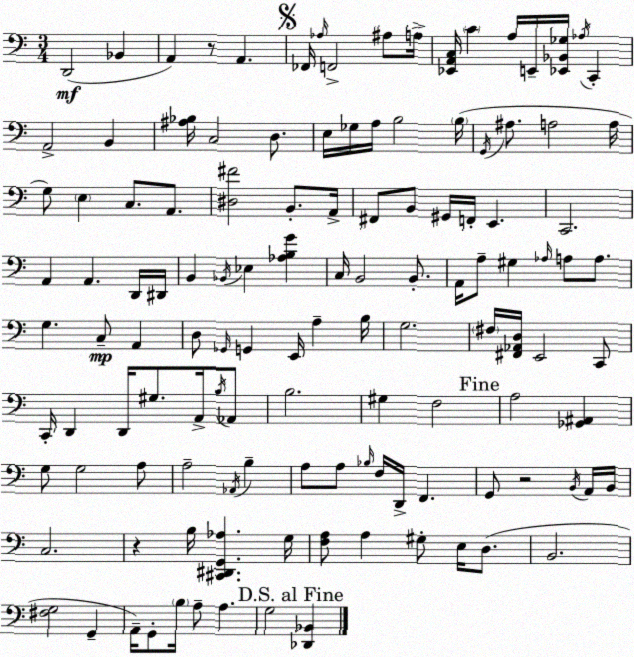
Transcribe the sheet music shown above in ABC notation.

X:1
T:
M:3/4
L:1/8
K:C clef=bass
(!mf!D,,4 _B,,2 | A,,2) z A,,3 !segno!| _F,,/2 {_A,/2} !accent!=F,,4 ^A, !accent!=A,/2 | [_E,,A,,C,]/2 C2 A,/2 !tenuto!=E,,/2 [_E,,_B,,_G,]/2 {/_A,/2} .C,,2 |
!accent!A,,4 B,,2 | [^A,_B,]/2 C,4 D,3/2 | E,/2 _G,/2 A,/2 B,4 (B,/2 | {/G,,/2} ^A,3/2 =A,4 =A,/2 |
G,) E,2 C,3/2 A,,3/2 | [^D,^F]4 .B,,3/2 !accent!A,,/2 | ^F,, B,, ^G,,/2 .=F,,/2 E,,3 | C,,6 |
A,,2 A,,3 D,,/2 ^D,,/2 | B,,2 {/_B,,/2} _E,2 [_A,=B,G]2 | C,/2 B,,4 .B,,3/2 | A,,/2 !tenuto!A, ^G,2 {_A,/2} =A, =A,3/2 |
G,3 !mp!!tenuto!C, A,,2 | D, {_G,,/2} =G,,2 E,,/2 !tenuto!A,2 B,/2 | G,6 | ^F,/2 [^F,,_A,,D,]/2 E,,4 C,, |
.C,,/2 D,,2 D,,/2 ^G,3/2 !accent!A,,/2 {/B,/2} _A,, | B,6 | ^G,2 F,4 "^Fine"| A,4 [_G,,^A,,]2 |
G, G,4 A, | !tenuto!A,4 {/_A,,/2} !tenuto!B,2 | A, A, {_B,/2} F,/2 !accent!D,,/2 F,,3 | G,, z4 {/B,,/2} A,,/2 B,,/2 |
C,6 | z2 B,/2 [^C,,^D,,G,,_A,]3 G,/2 | [F,A,] A,2 .^G, E,/2 (D,3/2 | B,,6 |
[^F,G,]4 !tenuto!G,,2 | !tenuto!A,,/2) .G,, B,/2 !tenuto!A, A,3 | G,4 [_D,,_B,,]2 "^D.S. al Fine"|]